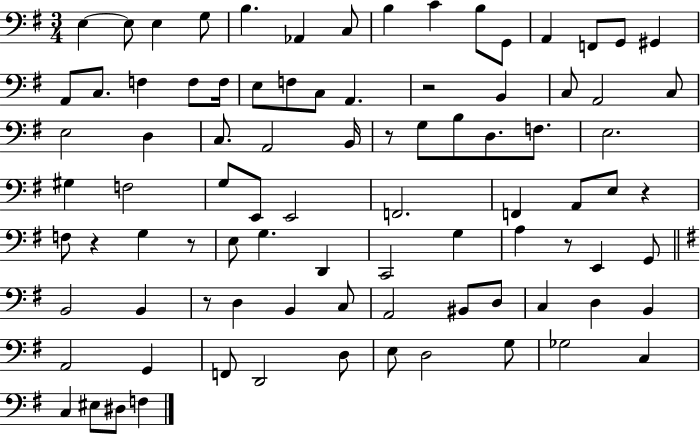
E3/q E3/e E3/q G3/e B3/q. Ab2/q C3/e B3/q C4/q B3/e G2/e A2/q F2/e G2/e G#2/q A2/e C3/e. F3/q F3/e F3/s E3/e F3/e C3/e A2/q. R/h B2/q C3/e A2/h C3/e E3/h D3/q C3/e. A2/h B2/s R/e G3/e B3/e D3/e. F3/e. E3/h. G#3/q F3/h G3/e E2/e E2/h F2/h. F2/q A2/e E3/e R/q F3/e R/q G3/q R/e E3/e G3/q. D2/q C2/h G3/q A3/q R/e E2/q G2/e B2/h B2/q R/e D3/q B2/q C3/e A2/h B#2/e D3/e C3/q D3/q B2/q A2/h G2/q F2/e D2/h D3/e E3/e D3/h G3/e Gb3/h C3/q C3/q E#3/e D#3/e F3/q